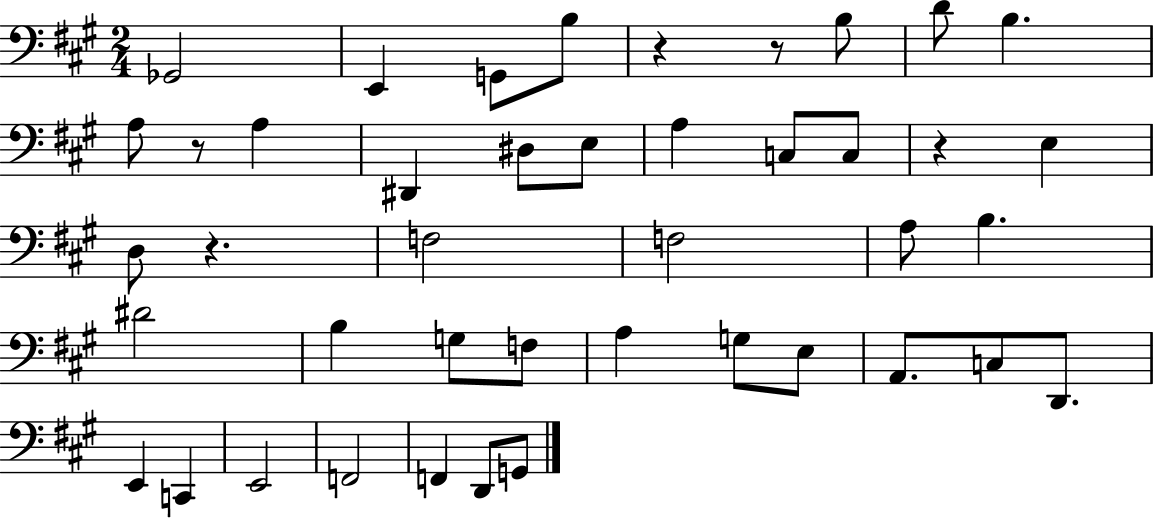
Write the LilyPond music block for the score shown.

{
  \clef bass
  \numericTimeSignature
  \time 2/4
  \key a \major
  ges,2 | e,4 g,8 b8 | r4 r8 b8 | d'8 b4. | \break a8 r8 a4 | dis,4 dis8 e8 | a4 c8 c8 | r4 e4 | \break d8 r4. | f2 | f2 | a8 b4. | \break dis'2 | b4 g8 f8 | a4 g8 e8 | a,8. c8 d,8. | \break e,4 c,4 | e,2 | f,2 | f,4 d,8 g,8 | \break \bar "|."
}